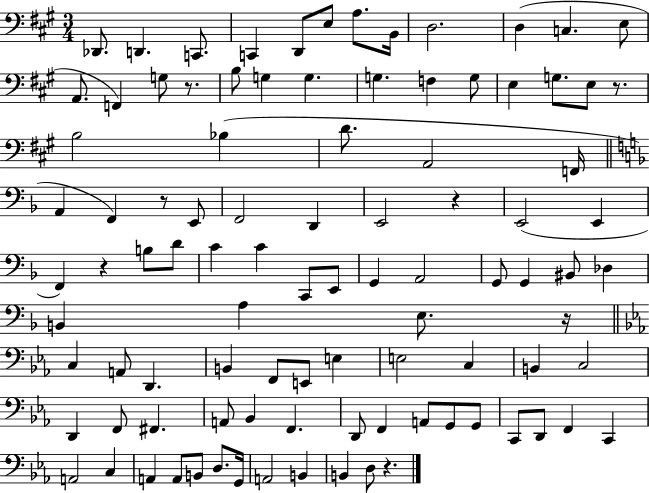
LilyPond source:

{
  \clef bass
  \numericTimeSignature
  \time 3/4
  \key a \major
  des,8. d,4. c,8. | c,4 d,8 e8 a8. b,16 | d2. | d4( c4. e8 | \break a,8. f,4) g8 r8. | b8 g4 g4. | g4. f4 g8 | e4 g8. e8 r8. | \break b2 bes4( | d'8. a,2 f,16 | \bar "||" \break \key f \major a,4 f,4) r8 e,8 | f,2 d,4 | e,2 r4 | e,2( e,4 | \break f,4) r4 b8 d'8 | c'4 c'4 c,8 e,8 | g,4 a,2 | g,8 g,4 bis,8 des4 | \break b,4 a4 e8. r16 | \bar "||" \break \key ees \major c4 a,8 d,4. | b,4 f,8 e,8 e4 | e2 c4 | b,4 c2 | \break d,4 f,8 fis,4. | a,8 bes,4 f,4. | d,8 f,4 a,8 g,8 g,8 | c,8 d,8 f,4 c,4 | \break a,2 c4 | a,4 a,8 b,8 d8. g,16 | a,2 b,4 | b,4 d8 r4. | \break \bar "|."
}